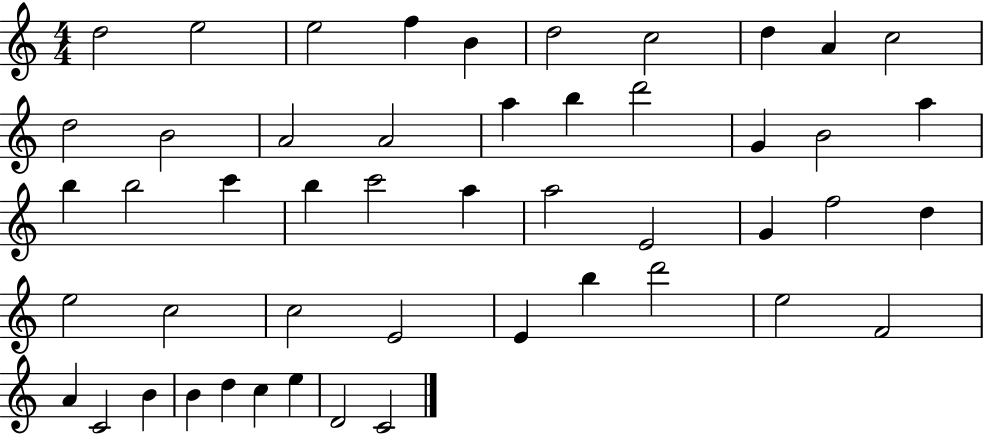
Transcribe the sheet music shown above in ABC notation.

X:1
T:
M:4/4
L:1/8
K:C
d4 e4 | e4 f2 B2 | d4 c4 | d2 A2 c4 |
d4 B4 | A4 A4 | a2 b2 d'4 | G2 B4 a2 |
b2 b4 c'2 | b2 c'4 a2 | a4 E4 | G2 f4 d2 |
e4 c4 | c4 E4 | E2 b2 d'4 | e4 F4 |
A2 C4 B2 | B2 d2 c2 e2 | D4 C4 |]